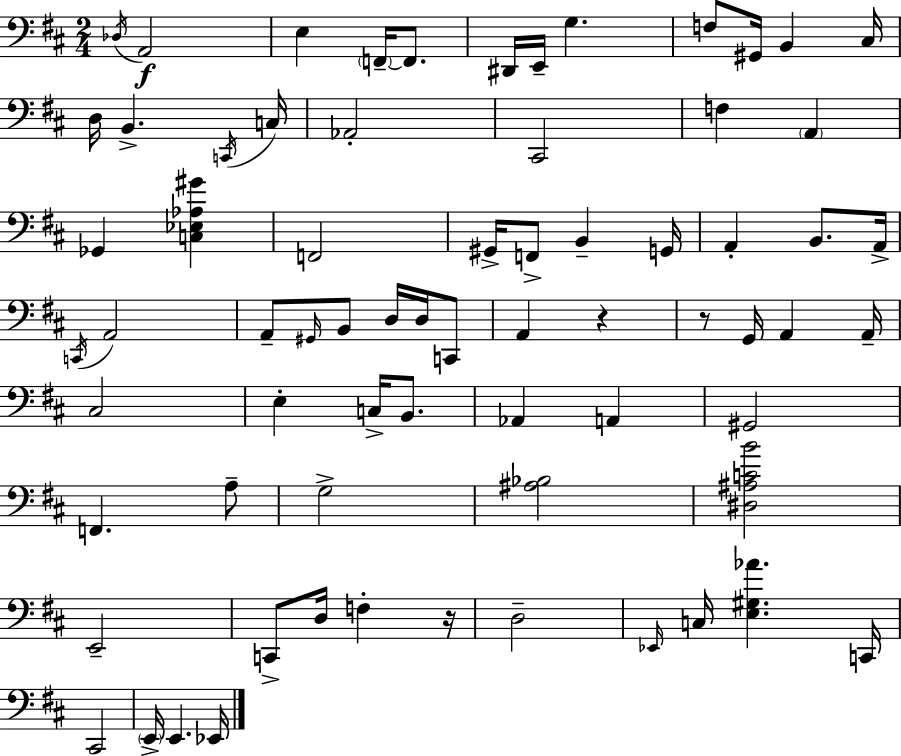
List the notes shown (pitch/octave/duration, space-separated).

{Db3/s} A2/h E3/q F2/s F2/e. D#2/s E2/s G3/q. F3/e G#2/s B2/q C#3/s D3/s B2/q. {C2/s} C3/s Ab2/h C#2/h F3/q A2/q Gb2/q [C3,Eb3,Ab3,G#4]/q F2/h G#2/s F2/e B2/q G2/s A2/q B2/e. A2/s {C2/s} A2/h A2/e {G#2/s} B2/e D3/s D3/s C2/e A2/q R/q R/e G2/s A2/q A2/s C#3/h E3/q C3/s B2/e. Ab2/q A2/q G#2/h F2/q. A3/e G3/h [A#3,Bb3]/h [D#3,A#3,C4,B4]/h E2/h C2/e D3/s F3/q R/s D3/h {Eb2/s} C3/s [E3,G#3,Ab4]/q. C2/s C#2/h E2/s E2/q. Eb2/s